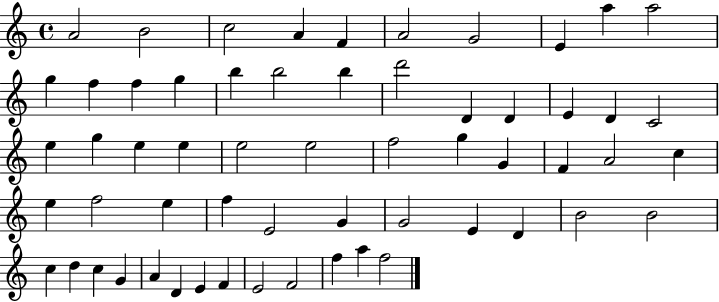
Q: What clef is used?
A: treble